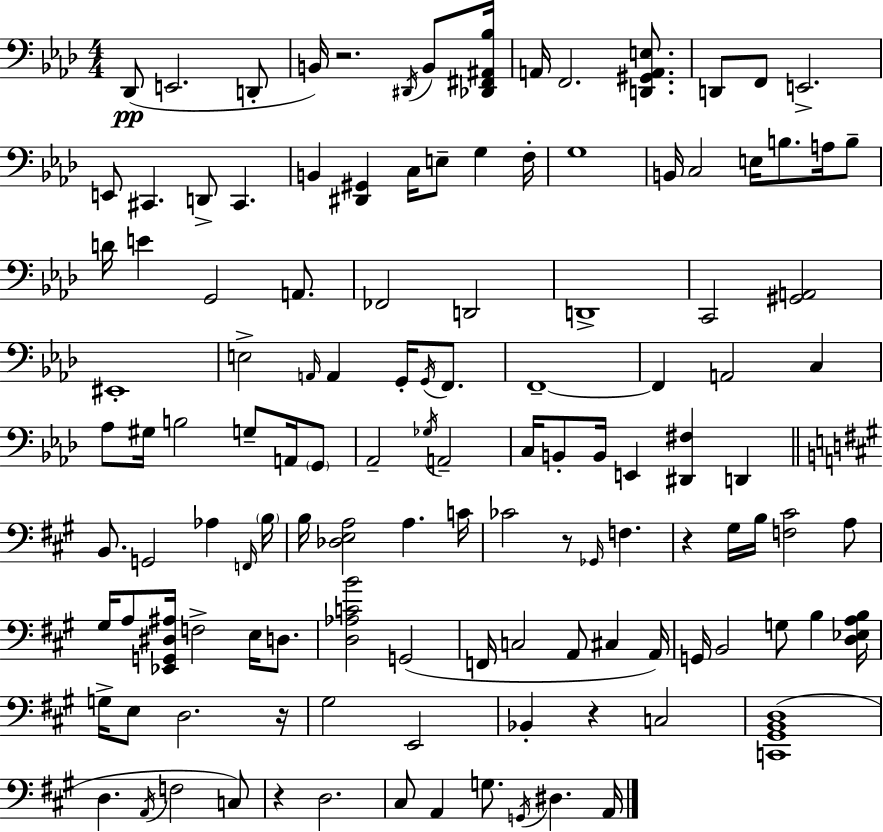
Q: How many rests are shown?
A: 6